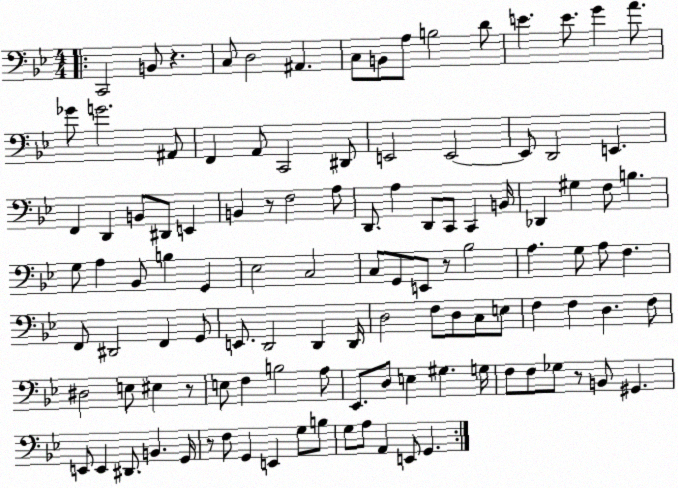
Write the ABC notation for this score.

X:1
T:
M:4/4
L:1/8
K:Bb clef=bass
|: C,,4 =B,, z3 | C, D,4 ^A,,3 | C, =B,, A, =B,4 D | =E3 =E3/2 G2 A3/2 |
_G =G6 ^A,, | F,,2 A,, C,,4 ^D,, | =E,,4 =E,,4- | =E,, D,,4 =E,,3 |
F,,2 D,,2 =B,, ^D,, =E,,2 | =B,,2 z F,4 A, | D,,3/2 A,2 D,, C,, C,,2 =B,,/2 | _D,,2 ^G,2 F, =B,3 |
G, A,2 B,, =B,2 G,,2 | E,4 C,4 | C, G,, =E,, z B,4 | A,3 G, A, F,3 |
F,, ^D,,4 F,,2 G,, | =E,,3/2 D,,4 D,,2 D,,/2 | D,4 F, D, C, =E, | F,2 F,2 D,3 F, |
^D,4 =E, ^E,2 z | =E, F,2 =B,4 A, | E,,3/2 D, =E,2 ^G,3 =G,/2 | F, F, _G, z =B,, ^G,,3 |
=E,, =E,,2 ^D,,3/2 =B,,3 G,,/2 | z F, G,,2 =E,,2 G, =B, | G, A, A,,2 =E,, G,,3 :|